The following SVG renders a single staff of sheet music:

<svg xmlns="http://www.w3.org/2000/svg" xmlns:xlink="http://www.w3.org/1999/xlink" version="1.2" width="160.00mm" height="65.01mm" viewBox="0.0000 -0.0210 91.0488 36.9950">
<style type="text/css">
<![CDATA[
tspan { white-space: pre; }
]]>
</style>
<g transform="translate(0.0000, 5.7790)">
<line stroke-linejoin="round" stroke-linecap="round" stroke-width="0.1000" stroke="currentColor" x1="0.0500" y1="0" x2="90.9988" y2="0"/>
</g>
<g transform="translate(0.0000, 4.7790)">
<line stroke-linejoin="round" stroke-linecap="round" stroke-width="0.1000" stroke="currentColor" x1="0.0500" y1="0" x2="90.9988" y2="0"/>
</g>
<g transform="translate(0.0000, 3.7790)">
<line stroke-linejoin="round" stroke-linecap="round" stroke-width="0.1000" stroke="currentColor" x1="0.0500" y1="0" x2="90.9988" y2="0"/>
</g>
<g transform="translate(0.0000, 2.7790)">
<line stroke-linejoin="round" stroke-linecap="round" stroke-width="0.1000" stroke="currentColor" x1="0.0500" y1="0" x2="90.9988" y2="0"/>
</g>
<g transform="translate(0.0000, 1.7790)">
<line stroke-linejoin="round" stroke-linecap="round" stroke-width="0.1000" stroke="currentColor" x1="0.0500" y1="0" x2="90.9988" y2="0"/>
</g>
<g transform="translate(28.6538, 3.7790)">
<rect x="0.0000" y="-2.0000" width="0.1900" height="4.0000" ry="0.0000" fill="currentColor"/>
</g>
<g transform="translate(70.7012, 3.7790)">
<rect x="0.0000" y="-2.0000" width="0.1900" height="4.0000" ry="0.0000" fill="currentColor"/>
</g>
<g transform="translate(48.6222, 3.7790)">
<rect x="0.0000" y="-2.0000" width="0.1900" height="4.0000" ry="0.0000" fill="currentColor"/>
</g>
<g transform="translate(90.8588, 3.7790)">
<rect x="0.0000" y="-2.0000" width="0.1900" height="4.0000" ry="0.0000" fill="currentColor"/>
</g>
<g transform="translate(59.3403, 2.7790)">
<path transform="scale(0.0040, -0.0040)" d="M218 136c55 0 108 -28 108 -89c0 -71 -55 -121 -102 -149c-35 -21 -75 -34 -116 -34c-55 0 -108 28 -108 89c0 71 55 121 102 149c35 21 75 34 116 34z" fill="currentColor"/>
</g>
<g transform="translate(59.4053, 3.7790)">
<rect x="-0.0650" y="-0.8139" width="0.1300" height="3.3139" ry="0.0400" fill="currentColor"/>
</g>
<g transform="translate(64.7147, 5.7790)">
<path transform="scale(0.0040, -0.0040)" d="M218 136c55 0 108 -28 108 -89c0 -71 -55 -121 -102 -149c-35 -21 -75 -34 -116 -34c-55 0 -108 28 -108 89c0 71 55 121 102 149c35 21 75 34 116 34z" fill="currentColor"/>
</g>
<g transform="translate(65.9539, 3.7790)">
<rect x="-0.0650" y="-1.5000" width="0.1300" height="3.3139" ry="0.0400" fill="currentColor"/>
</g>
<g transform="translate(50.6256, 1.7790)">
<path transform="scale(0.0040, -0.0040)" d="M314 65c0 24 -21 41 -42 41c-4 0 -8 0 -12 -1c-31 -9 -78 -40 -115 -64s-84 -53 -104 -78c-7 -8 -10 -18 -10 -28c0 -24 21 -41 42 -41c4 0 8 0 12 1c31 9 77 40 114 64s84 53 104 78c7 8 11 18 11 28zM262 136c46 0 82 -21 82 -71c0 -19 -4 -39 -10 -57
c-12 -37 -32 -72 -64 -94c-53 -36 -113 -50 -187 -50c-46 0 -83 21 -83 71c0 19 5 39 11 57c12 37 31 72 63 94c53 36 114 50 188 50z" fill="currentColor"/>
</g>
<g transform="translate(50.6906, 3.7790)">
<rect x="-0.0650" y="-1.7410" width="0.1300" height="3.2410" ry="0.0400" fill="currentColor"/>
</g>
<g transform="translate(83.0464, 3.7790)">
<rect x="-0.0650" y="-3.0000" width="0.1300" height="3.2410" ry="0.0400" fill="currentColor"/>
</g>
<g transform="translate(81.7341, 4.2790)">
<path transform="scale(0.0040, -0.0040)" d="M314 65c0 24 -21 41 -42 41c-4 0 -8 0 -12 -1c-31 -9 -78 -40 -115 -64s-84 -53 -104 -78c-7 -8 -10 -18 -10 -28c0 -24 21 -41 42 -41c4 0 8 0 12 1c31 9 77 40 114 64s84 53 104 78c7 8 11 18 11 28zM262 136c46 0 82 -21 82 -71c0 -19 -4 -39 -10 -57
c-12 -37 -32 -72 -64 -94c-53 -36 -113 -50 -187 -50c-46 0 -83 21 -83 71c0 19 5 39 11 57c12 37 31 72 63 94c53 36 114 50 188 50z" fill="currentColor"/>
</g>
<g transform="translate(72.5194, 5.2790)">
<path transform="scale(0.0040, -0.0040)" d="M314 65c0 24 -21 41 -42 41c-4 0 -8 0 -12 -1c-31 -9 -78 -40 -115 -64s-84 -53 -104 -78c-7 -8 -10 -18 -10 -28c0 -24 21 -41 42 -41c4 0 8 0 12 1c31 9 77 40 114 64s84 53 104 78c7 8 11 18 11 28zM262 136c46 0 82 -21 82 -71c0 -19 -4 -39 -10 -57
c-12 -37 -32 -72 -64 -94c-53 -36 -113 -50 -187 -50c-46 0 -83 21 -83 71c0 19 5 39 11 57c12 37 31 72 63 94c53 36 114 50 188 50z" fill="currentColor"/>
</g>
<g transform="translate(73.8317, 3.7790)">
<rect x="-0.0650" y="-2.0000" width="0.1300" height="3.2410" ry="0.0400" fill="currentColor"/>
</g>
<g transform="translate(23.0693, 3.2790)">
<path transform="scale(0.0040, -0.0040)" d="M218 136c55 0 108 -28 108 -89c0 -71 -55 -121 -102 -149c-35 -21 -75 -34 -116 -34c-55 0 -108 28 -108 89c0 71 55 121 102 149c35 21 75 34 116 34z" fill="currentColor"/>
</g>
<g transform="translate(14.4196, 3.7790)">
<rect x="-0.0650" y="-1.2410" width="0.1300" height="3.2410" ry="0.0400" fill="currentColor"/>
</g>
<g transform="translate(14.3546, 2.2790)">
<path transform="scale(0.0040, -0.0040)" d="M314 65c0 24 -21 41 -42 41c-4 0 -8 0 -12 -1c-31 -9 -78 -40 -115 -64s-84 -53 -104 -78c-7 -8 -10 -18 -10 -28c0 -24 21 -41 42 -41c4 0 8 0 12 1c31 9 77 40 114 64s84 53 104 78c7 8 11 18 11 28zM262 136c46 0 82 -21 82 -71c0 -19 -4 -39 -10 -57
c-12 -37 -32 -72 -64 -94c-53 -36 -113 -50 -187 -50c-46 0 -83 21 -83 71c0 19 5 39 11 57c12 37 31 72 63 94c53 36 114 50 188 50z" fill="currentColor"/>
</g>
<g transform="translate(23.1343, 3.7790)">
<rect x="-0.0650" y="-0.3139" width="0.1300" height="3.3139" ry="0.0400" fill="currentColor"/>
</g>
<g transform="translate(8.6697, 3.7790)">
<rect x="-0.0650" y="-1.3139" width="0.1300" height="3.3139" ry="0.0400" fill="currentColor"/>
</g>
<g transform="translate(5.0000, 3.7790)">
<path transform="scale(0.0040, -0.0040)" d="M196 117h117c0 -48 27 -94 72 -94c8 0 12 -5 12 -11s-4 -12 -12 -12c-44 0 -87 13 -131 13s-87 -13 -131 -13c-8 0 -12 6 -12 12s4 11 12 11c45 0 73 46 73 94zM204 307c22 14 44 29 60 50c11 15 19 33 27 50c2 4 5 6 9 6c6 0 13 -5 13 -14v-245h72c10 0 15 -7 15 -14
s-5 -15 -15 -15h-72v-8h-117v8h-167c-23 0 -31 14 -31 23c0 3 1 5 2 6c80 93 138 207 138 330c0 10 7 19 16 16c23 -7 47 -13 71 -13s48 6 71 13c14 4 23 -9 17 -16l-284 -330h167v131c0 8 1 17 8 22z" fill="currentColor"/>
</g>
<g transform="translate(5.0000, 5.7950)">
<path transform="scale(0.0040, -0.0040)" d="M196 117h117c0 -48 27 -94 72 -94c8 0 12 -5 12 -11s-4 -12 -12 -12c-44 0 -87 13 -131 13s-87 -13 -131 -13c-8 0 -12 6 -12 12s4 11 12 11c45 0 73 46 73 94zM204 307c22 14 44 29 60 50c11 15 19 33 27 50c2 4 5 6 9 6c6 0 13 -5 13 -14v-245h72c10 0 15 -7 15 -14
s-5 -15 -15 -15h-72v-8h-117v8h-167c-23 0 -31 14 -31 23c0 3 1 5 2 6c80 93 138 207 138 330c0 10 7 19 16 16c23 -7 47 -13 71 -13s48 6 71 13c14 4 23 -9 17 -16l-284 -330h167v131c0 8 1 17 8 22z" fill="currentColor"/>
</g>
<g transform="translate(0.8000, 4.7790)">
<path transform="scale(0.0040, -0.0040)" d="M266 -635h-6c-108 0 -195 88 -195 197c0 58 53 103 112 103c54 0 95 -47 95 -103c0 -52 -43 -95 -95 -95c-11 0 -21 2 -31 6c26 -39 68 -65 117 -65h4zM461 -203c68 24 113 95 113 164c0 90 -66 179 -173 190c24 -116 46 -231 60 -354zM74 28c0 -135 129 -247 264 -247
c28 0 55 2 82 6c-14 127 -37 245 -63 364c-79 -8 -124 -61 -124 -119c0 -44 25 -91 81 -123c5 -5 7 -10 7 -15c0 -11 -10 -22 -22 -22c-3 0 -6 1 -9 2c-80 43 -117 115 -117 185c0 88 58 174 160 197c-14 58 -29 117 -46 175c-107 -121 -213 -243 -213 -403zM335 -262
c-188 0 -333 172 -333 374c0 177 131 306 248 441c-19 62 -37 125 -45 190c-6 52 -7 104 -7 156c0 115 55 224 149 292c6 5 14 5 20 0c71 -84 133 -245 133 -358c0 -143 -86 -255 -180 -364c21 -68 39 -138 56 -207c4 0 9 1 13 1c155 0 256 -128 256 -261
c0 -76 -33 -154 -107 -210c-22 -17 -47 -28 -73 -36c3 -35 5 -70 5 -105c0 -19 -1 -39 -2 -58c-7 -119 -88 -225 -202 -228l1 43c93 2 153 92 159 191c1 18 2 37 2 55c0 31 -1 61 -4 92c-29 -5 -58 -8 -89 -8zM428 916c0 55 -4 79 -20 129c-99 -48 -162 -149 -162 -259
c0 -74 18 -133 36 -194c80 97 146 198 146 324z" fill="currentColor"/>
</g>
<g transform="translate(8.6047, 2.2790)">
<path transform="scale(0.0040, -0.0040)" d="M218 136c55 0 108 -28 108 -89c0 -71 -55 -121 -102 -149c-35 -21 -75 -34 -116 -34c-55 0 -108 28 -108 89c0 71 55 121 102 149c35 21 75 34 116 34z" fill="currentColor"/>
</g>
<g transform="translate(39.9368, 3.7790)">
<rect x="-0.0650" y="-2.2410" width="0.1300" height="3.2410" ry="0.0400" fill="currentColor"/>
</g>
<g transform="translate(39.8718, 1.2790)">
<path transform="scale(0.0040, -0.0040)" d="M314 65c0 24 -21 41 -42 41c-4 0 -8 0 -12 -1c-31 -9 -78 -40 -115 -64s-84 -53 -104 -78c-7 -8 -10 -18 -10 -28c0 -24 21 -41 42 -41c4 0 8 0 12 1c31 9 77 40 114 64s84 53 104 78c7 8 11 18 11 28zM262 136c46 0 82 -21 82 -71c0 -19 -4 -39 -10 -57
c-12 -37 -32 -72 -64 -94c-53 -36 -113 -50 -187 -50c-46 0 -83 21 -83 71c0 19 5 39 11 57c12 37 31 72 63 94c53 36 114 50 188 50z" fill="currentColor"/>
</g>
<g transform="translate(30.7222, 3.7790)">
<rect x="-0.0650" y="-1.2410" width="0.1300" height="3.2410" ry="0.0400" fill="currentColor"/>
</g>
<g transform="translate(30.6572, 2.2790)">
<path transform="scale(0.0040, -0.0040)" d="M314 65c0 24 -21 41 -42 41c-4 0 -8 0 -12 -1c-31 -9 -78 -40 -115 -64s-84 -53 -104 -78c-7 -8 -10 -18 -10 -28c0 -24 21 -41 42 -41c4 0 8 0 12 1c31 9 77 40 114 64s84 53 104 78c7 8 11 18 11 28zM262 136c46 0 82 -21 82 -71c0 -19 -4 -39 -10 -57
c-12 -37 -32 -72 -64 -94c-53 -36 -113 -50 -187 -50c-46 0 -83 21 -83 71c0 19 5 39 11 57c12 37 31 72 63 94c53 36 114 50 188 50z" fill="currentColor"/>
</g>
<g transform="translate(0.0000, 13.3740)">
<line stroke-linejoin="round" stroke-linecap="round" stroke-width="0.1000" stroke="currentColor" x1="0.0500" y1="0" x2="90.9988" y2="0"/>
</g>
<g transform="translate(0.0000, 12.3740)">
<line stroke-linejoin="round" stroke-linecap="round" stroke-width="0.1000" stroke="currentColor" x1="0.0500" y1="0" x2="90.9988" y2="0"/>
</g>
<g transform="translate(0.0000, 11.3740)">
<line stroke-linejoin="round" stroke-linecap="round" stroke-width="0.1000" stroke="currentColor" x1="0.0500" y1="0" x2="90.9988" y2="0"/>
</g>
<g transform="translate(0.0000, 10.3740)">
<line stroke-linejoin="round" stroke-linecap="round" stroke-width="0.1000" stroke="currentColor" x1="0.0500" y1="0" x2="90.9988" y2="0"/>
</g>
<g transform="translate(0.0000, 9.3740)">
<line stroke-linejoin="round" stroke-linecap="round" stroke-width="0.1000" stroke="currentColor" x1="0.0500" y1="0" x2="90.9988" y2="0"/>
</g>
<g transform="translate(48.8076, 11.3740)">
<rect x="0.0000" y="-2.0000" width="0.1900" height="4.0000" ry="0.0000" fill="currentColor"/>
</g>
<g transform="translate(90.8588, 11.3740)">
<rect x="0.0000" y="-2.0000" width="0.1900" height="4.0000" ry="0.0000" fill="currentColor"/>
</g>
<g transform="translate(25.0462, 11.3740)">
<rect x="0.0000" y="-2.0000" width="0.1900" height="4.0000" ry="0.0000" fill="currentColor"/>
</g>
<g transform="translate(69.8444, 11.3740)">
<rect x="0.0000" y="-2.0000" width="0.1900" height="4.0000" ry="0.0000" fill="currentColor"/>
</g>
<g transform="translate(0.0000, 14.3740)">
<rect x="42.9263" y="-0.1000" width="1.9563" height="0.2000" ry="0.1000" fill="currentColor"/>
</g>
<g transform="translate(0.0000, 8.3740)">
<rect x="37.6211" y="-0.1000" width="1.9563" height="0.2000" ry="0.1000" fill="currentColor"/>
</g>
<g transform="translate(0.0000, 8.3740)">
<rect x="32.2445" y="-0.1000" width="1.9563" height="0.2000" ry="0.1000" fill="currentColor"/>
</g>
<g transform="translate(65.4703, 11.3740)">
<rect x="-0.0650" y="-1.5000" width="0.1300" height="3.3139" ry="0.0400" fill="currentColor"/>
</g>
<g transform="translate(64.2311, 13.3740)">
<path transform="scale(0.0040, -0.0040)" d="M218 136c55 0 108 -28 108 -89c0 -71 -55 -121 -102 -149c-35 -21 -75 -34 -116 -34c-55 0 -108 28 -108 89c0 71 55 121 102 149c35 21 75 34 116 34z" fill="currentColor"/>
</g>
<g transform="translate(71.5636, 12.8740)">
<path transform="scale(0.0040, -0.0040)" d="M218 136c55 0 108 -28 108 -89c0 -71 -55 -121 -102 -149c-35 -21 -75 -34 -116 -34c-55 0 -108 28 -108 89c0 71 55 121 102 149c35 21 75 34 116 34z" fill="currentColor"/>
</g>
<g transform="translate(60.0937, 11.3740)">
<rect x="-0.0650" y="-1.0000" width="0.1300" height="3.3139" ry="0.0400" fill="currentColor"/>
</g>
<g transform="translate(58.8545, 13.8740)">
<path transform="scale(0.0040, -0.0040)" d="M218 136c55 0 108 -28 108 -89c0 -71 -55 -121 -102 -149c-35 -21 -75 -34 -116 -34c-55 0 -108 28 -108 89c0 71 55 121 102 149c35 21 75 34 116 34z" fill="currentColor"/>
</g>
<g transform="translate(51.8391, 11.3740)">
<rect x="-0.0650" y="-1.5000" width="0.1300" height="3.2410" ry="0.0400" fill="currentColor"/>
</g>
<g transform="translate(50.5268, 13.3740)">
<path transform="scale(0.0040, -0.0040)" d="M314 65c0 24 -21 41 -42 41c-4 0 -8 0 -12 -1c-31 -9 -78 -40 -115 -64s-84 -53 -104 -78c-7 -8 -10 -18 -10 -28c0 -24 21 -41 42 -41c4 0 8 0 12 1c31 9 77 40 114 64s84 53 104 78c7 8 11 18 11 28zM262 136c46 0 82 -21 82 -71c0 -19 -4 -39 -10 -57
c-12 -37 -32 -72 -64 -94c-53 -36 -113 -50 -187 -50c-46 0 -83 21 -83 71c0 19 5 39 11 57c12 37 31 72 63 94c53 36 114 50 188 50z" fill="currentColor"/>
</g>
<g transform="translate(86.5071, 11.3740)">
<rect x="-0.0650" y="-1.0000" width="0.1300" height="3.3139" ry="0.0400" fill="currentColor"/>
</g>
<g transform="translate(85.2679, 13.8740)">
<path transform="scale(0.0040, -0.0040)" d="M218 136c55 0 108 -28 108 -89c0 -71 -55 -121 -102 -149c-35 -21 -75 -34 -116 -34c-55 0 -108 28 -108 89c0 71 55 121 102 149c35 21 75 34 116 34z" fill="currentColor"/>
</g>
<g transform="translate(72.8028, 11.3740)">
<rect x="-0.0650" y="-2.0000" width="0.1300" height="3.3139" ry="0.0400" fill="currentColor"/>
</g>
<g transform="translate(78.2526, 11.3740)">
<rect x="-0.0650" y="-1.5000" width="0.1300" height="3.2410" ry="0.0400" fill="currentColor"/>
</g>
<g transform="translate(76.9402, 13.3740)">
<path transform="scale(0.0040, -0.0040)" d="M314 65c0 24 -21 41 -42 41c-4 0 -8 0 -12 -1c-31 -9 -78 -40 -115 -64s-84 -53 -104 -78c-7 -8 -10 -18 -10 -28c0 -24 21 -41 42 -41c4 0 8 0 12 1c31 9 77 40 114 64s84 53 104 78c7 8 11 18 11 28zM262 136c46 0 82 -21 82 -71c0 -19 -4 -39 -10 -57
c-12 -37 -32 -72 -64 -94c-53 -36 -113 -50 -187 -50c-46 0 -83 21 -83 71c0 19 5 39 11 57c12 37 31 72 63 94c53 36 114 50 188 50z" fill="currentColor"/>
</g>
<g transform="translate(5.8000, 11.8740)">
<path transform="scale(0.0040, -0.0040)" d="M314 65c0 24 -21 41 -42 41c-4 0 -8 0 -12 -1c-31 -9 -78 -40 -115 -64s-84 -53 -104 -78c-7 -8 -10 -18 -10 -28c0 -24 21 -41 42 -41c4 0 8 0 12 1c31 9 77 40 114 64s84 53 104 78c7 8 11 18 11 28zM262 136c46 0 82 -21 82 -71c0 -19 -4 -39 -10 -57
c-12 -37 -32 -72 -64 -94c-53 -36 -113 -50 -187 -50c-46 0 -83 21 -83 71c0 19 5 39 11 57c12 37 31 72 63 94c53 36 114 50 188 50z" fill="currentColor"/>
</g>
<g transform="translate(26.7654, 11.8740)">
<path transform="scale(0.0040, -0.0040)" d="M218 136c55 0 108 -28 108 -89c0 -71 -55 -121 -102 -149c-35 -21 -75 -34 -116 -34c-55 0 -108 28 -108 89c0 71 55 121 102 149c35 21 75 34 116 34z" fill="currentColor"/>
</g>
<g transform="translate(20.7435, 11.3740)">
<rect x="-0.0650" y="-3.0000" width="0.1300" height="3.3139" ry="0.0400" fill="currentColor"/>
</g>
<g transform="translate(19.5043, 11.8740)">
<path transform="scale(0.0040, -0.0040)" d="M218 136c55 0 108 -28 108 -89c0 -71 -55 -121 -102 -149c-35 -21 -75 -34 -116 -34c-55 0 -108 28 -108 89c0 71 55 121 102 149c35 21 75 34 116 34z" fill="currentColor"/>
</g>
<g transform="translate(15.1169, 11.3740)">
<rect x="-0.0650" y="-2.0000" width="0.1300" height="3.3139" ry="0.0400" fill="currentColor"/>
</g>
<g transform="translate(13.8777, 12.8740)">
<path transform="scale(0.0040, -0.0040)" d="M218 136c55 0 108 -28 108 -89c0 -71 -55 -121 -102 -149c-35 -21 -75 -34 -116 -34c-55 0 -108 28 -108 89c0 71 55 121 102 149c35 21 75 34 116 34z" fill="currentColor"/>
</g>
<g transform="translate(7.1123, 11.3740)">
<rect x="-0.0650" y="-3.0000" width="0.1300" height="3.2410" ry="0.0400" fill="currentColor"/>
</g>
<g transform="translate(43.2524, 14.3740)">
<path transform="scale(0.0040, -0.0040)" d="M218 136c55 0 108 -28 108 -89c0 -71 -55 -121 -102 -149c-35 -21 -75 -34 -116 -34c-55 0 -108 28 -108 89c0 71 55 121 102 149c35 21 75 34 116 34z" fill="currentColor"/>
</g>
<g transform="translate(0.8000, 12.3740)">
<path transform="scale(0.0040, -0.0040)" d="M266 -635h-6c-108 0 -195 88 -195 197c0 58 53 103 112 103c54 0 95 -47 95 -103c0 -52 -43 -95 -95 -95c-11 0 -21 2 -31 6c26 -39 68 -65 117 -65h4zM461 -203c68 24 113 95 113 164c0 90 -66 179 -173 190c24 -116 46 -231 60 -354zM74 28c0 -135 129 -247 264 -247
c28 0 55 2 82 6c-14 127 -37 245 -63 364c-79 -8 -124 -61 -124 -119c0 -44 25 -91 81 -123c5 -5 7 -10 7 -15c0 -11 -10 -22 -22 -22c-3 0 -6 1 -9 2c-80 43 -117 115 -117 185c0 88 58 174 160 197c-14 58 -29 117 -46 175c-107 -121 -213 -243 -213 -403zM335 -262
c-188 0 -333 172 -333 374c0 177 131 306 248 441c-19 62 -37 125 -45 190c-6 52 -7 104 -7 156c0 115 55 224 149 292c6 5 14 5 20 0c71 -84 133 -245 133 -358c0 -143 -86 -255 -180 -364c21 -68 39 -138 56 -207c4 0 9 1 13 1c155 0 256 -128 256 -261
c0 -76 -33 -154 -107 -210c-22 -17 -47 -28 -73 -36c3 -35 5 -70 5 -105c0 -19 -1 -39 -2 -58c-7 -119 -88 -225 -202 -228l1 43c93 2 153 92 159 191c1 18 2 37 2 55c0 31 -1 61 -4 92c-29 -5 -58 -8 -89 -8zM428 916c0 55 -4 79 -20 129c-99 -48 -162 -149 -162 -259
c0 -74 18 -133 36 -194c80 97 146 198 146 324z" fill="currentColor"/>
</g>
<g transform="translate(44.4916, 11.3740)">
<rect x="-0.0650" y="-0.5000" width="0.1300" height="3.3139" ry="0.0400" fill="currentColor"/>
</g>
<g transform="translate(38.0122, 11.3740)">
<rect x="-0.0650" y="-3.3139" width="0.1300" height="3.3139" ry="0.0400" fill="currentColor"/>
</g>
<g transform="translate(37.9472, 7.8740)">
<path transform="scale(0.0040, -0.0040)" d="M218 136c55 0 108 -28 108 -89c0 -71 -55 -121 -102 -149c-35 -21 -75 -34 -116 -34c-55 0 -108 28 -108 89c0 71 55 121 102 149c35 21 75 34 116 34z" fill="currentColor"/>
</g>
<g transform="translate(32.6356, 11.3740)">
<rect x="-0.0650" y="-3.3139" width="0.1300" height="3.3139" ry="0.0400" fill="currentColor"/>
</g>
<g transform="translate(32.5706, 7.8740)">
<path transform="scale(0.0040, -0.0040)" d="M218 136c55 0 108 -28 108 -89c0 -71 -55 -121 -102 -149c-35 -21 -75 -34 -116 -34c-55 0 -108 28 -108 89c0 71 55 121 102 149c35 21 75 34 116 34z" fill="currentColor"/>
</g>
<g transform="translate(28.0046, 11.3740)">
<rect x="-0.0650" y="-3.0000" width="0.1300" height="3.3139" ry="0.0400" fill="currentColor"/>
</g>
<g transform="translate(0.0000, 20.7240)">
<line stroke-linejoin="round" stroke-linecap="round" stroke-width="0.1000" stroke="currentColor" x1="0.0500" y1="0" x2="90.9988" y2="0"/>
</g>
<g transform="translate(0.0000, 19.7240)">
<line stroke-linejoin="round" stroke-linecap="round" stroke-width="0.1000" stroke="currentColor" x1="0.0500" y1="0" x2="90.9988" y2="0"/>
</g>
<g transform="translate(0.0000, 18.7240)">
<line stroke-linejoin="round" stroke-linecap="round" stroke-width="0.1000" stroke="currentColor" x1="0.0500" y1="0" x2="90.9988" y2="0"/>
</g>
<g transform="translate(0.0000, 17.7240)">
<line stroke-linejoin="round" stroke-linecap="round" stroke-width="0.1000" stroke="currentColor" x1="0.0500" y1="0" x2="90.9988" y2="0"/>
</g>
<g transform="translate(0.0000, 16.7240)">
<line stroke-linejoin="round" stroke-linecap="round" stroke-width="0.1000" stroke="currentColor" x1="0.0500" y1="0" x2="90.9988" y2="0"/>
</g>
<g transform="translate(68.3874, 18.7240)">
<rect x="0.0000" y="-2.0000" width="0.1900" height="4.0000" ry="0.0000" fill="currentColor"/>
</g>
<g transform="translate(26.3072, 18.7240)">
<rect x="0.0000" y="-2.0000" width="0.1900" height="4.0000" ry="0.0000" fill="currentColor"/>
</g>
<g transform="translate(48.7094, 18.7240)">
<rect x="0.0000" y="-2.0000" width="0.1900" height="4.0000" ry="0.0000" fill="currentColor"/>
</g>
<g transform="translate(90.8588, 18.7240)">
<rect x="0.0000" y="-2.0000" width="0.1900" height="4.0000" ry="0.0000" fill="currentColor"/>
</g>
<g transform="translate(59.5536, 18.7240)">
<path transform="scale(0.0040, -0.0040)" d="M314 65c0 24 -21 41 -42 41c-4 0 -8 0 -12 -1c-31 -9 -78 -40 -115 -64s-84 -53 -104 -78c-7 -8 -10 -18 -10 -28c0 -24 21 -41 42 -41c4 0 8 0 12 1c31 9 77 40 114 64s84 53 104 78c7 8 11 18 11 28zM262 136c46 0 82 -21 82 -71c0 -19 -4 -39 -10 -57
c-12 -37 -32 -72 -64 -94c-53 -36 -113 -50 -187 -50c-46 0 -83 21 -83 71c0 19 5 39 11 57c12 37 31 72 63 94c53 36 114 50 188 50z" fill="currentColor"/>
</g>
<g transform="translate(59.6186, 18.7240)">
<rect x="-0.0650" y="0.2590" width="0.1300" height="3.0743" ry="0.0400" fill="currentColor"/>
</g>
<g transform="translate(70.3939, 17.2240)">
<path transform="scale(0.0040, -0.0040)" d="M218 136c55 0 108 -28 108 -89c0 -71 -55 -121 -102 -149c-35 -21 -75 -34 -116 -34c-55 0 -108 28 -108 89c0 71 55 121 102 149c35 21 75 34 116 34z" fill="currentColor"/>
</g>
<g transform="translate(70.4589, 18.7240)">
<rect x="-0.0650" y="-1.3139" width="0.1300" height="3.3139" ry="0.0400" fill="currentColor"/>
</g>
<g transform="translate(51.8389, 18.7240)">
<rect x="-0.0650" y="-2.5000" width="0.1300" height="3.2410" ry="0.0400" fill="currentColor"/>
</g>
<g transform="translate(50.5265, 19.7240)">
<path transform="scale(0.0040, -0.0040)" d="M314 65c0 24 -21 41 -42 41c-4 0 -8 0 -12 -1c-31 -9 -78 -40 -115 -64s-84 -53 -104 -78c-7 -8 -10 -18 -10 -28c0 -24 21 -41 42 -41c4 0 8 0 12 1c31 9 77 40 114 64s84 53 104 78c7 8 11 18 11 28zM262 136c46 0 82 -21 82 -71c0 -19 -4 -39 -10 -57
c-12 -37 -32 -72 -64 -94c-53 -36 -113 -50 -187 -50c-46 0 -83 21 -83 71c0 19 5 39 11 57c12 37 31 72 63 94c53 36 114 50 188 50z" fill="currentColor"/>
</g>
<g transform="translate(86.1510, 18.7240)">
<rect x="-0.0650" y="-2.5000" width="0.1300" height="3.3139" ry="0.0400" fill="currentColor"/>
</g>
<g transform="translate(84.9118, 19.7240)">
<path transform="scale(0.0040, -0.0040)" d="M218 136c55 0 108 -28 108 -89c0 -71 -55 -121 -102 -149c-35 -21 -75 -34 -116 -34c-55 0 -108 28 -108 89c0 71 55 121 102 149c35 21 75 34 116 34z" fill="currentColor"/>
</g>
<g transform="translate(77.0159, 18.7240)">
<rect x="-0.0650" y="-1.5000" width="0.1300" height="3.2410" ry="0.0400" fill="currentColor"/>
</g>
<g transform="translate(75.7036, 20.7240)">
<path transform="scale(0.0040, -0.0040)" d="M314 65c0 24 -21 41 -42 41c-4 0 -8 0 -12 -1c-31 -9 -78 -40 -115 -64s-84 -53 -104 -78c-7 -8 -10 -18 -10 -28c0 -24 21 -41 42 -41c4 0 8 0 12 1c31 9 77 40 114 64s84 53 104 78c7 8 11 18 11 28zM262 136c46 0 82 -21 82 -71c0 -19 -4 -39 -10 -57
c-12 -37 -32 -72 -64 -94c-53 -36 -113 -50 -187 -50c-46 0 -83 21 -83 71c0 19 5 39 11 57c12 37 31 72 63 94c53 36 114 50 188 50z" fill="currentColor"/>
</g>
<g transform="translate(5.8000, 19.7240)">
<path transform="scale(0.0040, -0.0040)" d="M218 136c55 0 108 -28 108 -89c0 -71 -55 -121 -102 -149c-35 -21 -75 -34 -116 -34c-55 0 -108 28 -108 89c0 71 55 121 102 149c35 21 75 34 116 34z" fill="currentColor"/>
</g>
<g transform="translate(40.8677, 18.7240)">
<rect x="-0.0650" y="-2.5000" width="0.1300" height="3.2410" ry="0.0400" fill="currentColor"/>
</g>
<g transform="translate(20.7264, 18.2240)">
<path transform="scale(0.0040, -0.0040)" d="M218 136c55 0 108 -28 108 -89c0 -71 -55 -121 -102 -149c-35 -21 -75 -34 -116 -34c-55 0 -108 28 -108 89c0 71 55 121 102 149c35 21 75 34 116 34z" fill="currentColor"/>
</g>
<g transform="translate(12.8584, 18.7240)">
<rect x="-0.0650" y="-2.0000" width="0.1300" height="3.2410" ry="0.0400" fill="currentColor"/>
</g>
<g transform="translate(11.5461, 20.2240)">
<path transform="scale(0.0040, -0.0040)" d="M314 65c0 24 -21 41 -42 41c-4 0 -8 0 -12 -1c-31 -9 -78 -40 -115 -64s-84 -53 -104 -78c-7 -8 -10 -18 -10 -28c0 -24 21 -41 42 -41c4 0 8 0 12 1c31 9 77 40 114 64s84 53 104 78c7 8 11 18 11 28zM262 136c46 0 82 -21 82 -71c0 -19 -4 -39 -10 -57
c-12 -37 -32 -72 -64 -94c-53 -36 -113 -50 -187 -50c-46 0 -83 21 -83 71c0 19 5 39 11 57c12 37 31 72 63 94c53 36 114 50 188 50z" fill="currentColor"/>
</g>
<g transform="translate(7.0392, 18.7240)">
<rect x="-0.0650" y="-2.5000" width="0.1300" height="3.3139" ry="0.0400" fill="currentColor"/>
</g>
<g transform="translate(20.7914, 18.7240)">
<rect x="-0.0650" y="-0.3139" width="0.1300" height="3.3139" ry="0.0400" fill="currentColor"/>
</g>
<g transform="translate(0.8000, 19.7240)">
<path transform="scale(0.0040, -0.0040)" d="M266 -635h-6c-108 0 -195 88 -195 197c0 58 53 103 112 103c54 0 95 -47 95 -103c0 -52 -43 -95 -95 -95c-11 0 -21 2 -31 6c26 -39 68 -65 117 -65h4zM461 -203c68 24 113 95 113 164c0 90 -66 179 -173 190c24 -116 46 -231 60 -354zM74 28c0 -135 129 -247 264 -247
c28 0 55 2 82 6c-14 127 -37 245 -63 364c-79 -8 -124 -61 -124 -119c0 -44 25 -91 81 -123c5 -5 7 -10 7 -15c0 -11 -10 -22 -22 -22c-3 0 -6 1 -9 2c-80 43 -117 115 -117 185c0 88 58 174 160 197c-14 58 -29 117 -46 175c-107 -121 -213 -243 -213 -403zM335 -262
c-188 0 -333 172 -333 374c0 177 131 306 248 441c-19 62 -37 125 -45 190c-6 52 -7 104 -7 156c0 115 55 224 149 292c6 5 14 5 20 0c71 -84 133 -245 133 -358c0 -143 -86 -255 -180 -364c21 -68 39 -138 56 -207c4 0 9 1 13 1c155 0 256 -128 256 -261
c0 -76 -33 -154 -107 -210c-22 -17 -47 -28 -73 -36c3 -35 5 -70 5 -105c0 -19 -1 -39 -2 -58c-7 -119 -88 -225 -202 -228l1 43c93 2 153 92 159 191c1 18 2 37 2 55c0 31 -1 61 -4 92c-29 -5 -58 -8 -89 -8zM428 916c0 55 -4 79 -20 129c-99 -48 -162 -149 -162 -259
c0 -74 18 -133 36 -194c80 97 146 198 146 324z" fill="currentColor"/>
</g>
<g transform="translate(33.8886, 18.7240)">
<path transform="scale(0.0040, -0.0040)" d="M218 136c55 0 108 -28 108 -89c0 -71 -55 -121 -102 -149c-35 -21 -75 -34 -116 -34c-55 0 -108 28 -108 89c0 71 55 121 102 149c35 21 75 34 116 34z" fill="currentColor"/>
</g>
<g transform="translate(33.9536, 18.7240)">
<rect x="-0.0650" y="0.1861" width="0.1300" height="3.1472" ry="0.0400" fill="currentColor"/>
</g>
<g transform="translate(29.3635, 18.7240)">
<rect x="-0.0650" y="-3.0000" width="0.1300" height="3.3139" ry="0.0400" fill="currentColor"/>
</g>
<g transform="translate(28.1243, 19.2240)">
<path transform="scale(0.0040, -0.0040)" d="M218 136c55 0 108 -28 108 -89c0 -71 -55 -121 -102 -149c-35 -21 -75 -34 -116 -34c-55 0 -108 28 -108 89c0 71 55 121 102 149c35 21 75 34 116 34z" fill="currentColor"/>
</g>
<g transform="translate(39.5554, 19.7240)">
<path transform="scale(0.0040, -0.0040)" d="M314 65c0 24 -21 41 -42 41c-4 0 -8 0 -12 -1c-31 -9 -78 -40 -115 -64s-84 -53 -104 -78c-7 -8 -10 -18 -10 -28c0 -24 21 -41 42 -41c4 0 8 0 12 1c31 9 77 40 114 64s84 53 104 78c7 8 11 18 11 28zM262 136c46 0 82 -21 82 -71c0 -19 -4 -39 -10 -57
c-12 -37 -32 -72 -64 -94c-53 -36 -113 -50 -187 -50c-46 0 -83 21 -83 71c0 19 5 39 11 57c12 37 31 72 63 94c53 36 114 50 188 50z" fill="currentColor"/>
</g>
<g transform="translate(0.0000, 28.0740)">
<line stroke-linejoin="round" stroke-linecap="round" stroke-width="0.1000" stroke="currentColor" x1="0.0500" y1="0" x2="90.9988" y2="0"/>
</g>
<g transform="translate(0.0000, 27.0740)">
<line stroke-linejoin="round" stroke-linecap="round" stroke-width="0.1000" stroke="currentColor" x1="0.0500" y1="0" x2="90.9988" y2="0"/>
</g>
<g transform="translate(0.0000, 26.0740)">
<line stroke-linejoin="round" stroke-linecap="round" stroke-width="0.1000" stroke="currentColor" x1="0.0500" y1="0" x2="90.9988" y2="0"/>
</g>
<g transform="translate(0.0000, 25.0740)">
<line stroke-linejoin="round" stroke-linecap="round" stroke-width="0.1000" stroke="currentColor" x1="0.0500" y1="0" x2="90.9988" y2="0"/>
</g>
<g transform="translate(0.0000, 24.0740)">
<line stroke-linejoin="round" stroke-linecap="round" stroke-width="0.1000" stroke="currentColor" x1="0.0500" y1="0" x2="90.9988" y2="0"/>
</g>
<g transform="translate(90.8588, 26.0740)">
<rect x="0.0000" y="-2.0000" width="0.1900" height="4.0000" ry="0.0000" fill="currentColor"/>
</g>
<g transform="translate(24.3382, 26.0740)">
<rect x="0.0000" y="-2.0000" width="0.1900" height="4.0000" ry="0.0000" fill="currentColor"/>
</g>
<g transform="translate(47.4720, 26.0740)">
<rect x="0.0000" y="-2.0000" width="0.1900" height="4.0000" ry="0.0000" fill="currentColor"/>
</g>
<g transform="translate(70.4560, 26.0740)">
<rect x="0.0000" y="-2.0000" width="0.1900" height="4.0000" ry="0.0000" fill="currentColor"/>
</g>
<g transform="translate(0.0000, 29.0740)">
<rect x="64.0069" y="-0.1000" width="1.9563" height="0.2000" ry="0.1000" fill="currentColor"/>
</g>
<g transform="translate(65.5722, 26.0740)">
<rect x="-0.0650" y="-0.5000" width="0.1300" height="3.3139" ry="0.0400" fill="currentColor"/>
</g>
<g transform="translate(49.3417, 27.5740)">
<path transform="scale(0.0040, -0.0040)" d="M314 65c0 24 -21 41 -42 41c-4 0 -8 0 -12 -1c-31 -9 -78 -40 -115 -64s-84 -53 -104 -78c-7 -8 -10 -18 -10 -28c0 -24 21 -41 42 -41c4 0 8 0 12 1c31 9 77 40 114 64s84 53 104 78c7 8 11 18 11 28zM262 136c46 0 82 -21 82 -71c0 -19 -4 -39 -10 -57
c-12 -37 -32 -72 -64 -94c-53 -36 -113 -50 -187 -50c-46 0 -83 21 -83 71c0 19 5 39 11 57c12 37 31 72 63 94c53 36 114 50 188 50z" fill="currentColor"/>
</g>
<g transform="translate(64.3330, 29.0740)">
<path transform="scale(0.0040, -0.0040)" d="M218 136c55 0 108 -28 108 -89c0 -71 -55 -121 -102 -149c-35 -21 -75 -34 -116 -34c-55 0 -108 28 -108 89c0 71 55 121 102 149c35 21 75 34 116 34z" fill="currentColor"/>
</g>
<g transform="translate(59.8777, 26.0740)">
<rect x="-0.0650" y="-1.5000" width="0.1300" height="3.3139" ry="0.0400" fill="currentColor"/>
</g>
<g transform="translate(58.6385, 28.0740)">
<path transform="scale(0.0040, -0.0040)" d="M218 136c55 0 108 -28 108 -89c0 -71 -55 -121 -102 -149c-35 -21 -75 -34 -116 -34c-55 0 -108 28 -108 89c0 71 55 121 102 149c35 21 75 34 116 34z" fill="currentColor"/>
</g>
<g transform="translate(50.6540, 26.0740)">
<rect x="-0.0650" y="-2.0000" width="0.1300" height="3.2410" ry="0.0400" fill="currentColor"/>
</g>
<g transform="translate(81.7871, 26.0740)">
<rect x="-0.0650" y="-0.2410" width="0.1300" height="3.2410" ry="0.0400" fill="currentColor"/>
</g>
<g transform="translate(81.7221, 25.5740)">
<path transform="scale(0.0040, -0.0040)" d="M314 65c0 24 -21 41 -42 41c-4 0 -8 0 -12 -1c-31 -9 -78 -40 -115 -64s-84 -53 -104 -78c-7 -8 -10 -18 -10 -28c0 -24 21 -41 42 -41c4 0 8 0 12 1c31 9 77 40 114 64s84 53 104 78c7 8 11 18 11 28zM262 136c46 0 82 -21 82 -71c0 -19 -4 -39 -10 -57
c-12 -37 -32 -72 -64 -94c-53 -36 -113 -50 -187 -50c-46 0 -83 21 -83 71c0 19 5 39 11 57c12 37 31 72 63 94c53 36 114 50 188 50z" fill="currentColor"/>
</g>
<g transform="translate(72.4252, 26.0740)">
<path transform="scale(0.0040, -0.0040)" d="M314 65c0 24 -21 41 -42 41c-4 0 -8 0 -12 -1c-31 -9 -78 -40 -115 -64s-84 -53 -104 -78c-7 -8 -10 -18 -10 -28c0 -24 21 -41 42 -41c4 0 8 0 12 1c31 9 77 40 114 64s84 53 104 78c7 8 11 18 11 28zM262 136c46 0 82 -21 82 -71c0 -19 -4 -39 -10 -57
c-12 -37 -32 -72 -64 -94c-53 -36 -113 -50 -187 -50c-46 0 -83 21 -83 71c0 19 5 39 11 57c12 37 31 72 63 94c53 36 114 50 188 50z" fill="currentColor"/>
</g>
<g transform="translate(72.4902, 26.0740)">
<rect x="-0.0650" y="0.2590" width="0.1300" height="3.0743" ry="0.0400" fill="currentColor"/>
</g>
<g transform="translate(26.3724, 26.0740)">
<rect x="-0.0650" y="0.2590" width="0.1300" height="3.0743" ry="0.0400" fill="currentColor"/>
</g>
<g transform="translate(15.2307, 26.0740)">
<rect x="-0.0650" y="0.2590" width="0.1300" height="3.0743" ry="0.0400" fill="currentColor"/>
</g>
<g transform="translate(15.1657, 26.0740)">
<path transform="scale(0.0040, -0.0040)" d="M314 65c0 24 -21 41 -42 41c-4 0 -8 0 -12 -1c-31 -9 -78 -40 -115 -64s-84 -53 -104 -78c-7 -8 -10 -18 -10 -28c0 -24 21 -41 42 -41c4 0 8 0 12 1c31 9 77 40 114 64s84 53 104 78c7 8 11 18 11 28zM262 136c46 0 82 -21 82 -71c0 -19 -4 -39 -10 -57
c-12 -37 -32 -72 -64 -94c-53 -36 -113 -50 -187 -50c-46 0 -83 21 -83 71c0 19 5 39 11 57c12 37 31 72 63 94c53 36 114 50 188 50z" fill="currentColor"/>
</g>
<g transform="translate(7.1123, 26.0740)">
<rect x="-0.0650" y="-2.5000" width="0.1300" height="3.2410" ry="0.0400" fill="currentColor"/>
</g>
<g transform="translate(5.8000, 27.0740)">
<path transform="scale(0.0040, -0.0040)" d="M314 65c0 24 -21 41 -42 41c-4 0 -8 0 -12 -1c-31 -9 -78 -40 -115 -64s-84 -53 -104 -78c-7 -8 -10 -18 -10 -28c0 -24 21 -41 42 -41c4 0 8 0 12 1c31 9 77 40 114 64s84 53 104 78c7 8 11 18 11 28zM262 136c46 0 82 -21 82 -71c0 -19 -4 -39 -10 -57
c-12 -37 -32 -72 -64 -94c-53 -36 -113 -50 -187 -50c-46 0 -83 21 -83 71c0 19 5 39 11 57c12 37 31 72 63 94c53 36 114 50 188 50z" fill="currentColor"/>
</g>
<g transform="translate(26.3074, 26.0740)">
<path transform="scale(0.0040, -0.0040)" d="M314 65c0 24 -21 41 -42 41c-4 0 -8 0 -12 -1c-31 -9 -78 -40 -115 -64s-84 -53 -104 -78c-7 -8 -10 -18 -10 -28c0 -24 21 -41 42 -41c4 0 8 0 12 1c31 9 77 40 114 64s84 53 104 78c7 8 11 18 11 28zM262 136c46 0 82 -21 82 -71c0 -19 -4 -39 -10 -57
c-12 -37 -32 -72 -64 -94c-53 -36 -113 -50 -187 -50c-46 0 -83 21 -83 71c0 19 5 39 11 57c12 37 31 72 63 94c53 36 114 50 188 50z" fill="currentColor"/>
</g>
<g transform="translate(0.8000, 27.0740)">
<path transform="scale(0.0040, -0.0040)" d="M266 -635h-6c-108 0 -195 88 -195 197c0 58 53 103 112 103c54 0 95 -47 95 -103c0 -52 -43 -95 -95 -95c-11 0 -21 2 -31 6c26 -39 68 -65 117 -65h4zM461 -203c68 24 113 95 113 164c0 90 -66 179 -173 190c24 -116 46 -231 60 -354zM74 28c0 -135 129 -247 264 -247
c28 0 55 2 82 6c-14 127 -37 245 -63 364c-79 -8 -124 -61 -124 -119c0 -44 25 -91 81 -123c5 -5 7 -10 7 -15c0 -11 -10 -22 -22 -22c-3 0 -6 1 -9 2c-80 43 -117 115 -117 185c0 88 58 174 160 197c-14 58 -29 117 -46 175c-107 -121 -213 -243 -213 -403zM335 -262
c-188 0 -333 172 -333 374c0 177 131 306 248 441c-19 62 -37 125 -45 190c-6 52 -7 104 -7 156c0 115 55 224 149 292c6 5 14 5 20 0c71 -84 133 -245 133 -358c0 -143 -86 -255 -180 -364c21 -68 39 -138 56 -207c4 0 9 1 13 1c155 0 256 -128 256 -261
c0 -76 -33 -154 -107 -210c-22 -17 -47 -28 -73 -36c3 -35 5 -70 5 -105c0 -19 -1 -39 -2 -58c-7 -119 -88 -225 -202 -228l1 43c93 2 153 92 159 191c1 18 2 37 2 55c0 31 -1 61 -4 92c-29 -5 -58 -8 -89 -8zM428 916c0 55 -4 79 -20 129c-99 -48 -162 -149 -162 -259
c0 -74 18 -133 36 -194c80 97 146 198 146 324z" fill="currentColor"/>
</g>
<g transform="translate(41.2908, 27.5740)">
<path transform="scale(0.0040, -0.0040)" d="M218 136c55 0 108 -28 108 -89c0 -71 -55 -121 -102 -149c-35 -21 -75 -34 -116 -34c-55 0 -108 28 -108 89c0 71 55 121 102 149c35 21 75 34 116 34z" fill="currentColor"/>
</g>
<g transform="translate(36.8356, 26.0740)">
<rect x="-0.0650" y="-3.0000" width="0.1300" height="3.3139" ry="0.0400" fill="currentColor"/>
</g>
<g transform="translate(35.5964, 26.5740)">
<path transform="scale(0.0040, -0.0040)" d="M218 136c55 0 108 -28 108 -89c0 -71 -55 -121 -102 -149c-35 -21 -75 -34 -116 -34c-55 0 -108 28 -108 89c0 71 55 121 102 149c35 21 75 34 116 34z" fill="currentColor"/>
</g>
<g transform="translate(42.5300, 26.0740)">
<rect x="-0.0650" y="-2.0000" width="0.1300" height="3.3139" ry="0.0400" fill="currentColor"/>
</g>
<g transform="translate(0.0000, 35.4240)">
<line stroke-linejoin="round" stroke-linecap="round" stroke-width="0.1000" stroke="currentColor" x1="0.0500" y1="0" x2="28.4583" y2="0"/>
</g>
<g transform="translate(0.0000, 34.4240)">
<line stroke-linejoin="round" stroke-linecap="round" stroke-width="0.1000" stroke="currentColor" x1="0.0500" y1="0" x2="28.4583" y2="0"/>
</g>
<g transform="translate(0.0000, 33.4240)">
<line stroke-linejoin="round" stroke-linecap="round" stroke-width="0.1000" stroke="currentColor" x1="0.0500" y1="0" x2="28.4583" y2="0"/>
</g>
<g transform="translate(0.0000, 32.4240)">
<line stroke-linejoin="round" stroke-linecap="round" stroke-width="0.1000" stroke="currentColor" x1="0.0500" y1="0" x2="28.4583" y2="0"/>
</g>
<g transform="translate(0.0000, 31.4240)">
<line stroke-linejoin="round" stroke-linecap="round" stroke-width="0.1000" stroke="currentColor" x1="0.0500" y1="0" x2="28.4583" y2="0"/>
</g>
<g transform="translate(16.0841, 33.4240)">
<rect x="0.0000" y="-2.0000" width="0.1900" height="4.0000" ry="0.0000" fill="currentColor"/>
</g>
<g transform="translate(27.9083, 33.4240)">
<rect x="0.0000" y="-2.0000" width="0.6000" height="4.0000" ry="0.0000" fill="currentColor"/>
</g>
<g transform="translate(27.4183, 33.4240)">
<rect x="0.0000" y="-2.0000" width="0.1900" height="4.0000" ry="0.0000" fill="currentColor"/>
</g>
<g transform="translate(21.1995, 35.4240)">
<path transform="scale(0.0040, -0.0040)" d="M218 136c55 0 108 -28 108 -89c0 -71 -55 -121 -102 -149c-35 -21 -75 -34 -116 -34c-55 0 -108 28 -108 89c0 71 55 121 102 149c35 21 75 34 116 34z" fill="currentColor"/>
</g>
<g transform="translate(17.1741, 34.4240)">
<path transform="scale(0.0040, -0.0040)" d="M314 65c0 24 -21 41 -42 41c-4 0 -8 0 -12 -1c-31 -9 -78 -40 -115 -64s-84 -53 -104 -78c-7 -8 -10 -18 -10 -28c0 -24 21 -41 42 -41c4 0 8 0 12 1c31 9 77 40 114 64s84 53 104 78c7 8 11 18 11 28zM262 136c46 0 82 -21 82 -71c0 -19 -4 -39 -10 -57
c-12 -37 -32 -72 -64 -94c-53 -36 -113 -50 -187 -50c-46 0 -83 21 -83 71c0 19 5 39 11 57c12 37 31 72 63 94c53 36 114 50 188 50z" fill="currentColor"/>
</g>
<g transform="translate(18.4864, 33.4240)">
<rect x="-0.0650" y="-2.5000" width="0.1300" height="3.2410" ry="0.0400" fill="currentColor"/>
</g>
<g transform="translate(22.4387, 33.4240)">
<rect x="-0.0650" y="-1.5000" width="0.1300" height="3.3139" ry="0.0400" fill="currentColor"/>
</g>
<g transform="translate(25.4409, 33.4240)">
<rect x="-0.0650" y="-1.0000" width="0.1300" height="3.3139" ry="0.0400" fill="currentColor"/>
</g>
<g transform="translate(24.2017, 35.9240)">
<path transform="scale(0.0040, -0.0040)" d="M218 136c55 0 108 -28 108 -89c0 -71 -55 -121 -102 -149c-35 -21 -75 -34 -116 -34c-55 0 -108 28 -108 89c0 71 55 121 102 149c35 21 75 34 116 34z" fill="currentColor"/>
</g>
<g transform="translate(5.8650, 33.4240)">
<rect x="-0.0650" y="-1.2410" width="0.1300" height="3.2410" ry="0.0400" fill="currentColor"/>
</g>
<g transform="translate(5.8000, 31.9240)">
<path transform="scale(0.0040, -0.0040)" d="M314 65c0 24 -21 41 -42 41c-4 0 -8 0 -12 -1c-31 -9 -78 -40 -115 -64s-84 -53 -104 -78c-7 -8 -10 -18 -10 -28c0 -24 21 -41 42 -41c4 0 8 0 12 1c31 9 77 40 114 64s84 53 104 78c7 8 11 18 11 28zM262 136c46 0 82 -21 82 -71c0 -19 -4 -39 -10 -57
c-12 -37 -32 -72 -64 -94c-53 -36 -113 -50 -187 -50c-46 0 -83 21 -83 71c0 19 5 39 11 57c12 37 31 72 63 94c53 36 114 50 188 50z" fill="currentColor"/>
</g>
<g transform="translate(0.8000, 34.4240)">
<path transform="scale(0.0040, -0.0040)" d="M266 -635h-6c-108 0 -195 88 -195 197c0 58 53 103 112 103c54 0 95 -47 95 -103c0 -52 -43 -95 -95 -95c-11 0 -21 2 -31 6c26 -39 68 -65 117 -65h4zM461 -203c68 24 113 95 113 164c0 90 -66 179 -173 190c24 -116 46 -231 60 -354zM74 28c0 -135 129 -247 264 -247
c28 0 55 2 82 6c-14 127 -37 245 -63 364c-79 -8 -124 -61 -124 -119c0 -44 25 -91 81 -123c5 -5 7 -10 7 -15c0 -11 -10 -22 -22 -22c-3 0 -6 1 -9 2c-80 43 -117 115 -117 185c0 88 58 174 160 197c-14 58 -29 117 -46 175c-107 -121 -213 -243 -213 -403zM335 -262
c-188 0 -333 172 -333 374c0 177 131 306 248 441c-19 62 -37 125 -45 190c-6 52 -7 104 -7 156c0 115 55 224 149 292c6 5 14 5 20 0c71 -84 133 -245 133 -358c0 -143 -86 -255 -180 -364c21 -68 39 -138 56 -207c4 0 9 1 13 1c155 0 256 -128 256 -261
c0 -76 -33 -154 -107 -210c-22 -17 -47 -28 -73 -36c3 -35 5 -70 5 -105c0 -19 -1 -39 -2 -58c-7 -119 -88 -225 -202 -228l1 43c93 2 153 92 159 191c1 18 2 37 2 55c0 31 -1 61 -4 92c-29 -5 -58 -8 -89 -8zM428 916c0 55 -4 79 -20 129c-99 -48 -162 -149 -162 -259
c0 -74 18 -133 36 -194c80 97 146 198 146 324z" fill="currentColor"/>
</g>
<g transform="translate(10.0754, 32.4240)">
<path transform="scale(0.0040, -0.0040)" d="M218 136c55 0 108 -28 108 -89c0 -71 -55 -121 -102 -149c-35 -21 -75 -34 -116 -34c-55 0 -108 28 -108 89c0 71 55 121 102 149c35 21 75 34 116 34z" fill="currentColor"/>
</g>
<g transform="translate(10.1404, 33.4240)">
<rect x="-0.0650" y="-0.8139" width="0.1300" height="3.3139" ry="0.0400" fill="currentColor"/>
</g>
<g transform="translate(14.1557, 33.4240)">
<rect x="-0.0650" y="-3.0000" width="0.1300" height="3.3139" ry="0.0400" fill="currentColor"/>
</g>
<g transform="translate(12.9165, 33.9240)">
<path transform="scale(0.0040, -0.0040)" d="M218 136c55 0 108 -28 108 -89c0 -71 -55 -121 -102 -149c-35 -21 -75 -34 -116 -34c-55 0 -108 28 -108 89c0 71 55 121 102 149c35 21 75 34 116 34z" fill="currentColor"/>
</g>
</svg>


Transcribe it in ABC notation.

X:1
T:
M:4/4
L:1/8
K:C
e2 e4 c2 | e4 g4 | f4 d2 E2 | F4 A4 |
A4 F2 A2 | A2 b2 b2 C2 | E4 D2 E2 | F2 E4 D2 |
G2 F4 c2 | A2 B2 G4 | G4 B4 | e2 E4 G2 |
G4 B4 | B4 A2 F2 | F4 E2 C2 | B4 c4 |
e4 d2 A2 | G4 E2 D2 |]